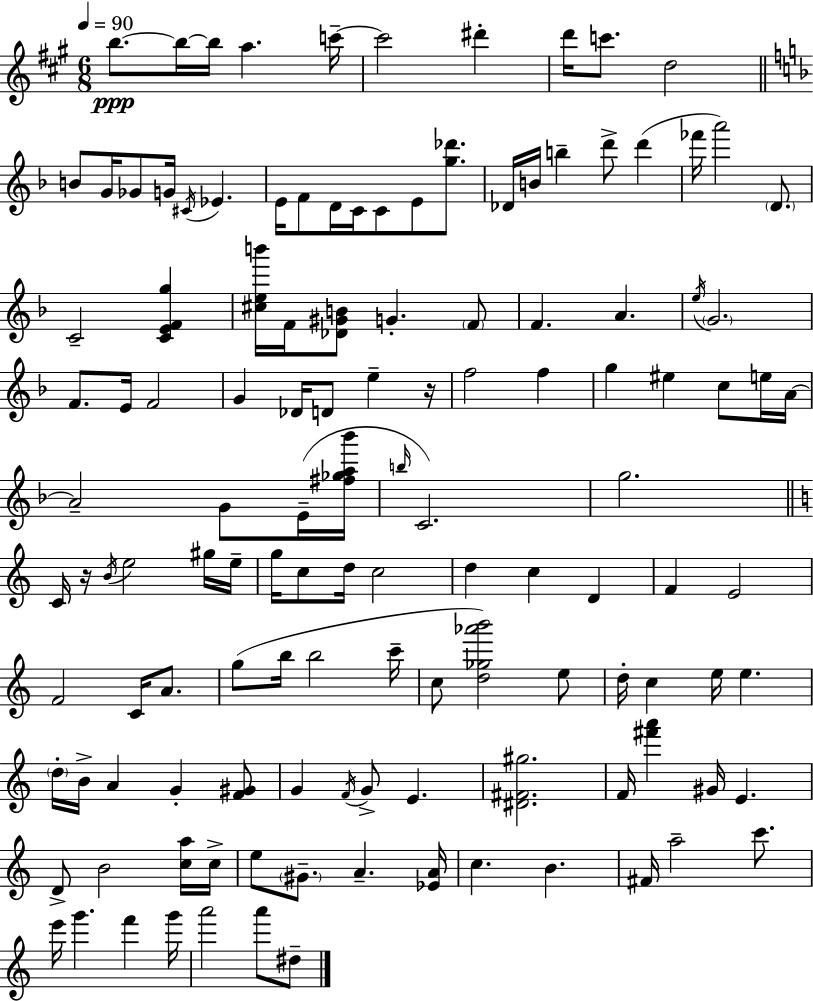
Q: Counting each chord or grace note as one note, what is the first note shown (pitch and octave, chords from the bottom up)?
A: B5